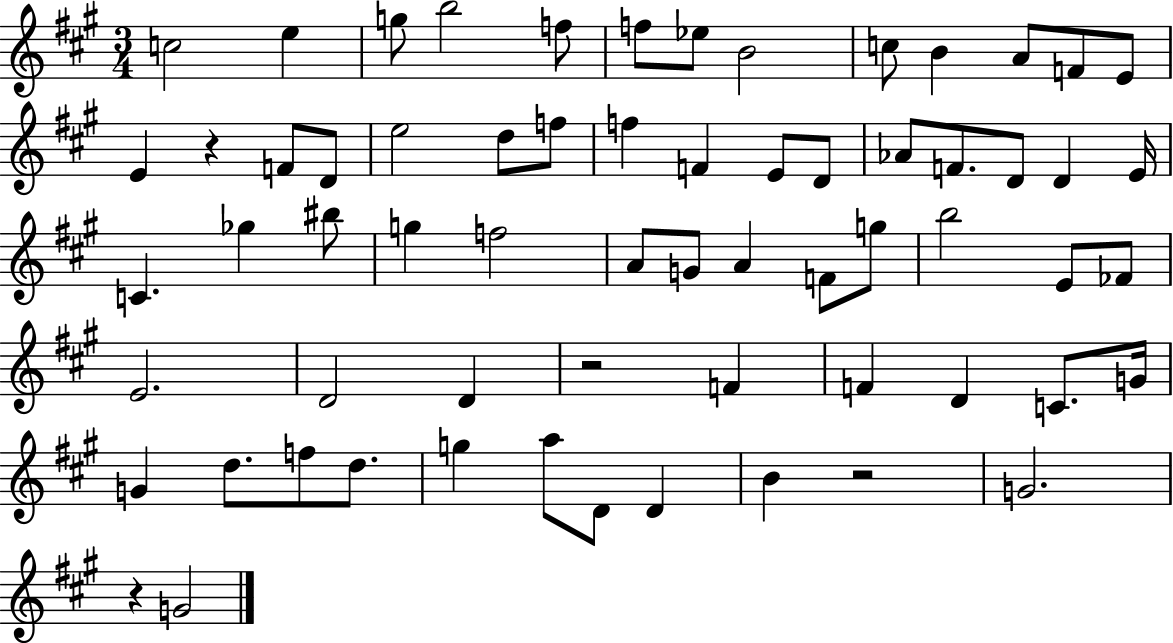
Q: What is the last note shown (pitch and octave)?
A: G4